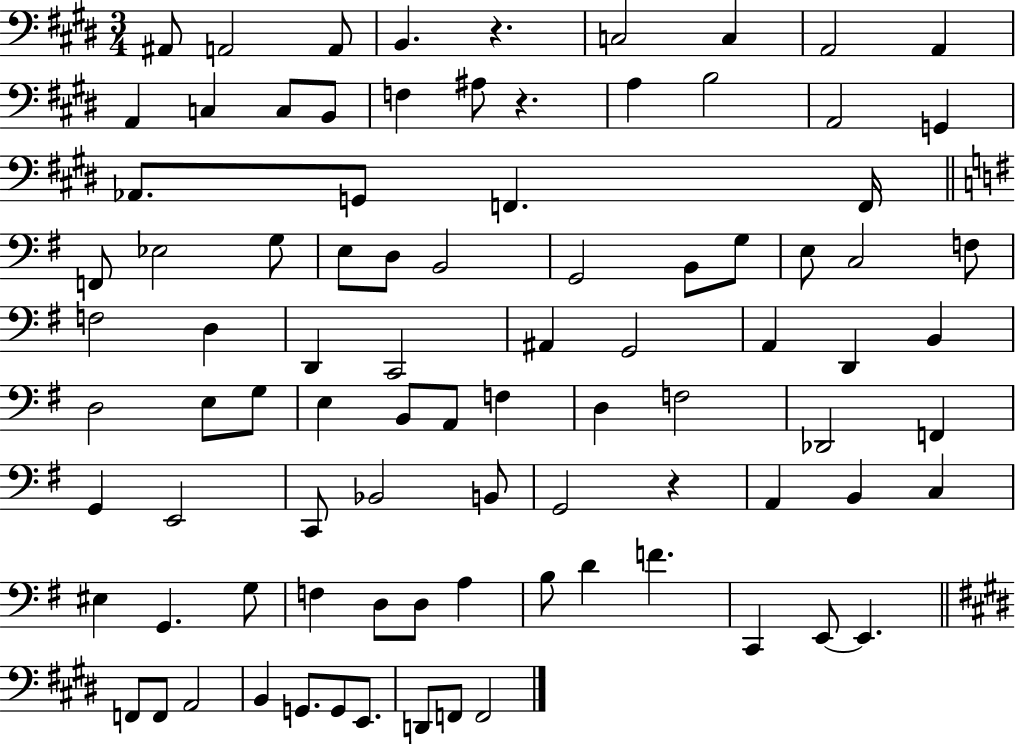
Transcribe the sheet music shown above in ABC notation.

X:1
T:
M:3/4
L:1/8
K:E clef=bass
^A,, =A,,4 =A,, | B,,3 z3 | =C,4 =C,2 | A,,4 A,,2 |
A,,2 =C,2 =C, B,, | =F,2 ^A, z3 | A,2 B,4 | A,,4 =G,,2 |
_A,,3/2 =G,, =F,,3 =F,,/2 ||
K:G clef=bass
=F,, _E,4 G, | E, D, B,,4 | G,,4 B,, G, | E, C,4 =F, |
=F,4 D,2 | D,,2 C,,4 | ^A,,2 G,,4 | A,,2 D,,2 B,,2 |
D,4 E, G, | E,2 B,, A,, =F,2 | D,2 =F,4 | _D,,4 =F,,2 |
G,,2 E,,4 | C,, _B,,4 =B,, | G,,4 z2 | A,,2 B,,2 C,2 |
^E,2 G,,3 G, | =F,2 D, D, A,2 | B, D2 =F3 | C,,2 E,,- E,,3 ||
K:E clef=bass
=F,, =F,, A,,4 | B,,2 =G,,3/2 =G,, E,,3/2 | =D,, =F,, =F,,4 |]